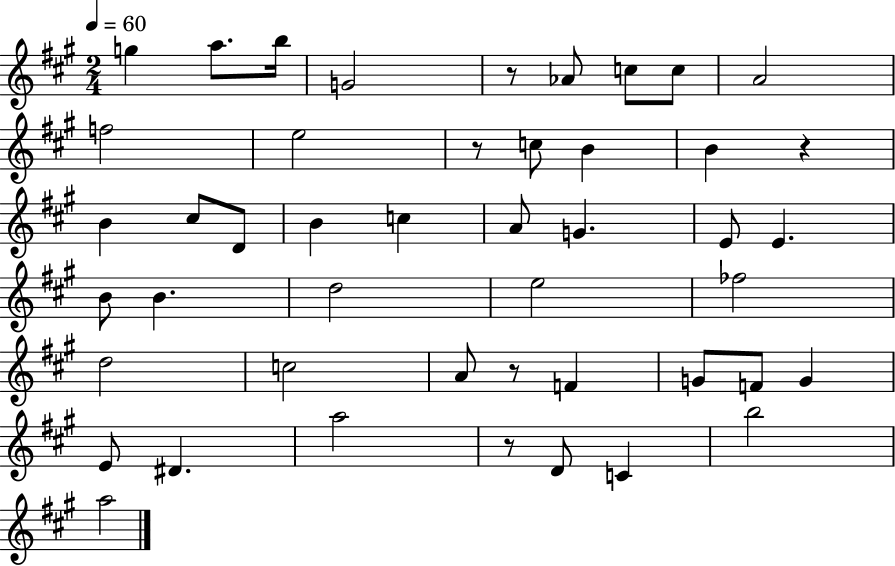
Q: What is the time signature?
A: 2/4